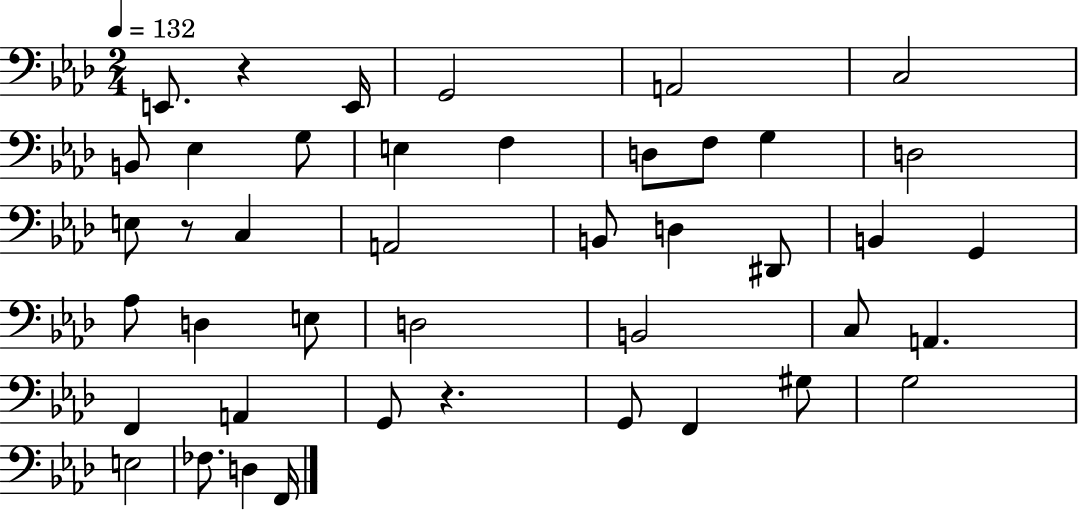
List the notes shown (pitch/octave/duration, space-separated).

E2/e. R/q E2/s G2/h A2/h C3/h B2/e Eb3/q G3/e E3/q F3/q D3/e F3/e G3/q D3/h E3/e R/e C3/q A2/h B2/e D3/q D#2/e B2/q G2/q Ab3/e D3/q E3/e D3/h B2/h C3/e A2/q. F2/q A2/q G2/e R/q. G2/e F2/q G#3/e G3/h E3/h Fb3/e. D3/q F2/s